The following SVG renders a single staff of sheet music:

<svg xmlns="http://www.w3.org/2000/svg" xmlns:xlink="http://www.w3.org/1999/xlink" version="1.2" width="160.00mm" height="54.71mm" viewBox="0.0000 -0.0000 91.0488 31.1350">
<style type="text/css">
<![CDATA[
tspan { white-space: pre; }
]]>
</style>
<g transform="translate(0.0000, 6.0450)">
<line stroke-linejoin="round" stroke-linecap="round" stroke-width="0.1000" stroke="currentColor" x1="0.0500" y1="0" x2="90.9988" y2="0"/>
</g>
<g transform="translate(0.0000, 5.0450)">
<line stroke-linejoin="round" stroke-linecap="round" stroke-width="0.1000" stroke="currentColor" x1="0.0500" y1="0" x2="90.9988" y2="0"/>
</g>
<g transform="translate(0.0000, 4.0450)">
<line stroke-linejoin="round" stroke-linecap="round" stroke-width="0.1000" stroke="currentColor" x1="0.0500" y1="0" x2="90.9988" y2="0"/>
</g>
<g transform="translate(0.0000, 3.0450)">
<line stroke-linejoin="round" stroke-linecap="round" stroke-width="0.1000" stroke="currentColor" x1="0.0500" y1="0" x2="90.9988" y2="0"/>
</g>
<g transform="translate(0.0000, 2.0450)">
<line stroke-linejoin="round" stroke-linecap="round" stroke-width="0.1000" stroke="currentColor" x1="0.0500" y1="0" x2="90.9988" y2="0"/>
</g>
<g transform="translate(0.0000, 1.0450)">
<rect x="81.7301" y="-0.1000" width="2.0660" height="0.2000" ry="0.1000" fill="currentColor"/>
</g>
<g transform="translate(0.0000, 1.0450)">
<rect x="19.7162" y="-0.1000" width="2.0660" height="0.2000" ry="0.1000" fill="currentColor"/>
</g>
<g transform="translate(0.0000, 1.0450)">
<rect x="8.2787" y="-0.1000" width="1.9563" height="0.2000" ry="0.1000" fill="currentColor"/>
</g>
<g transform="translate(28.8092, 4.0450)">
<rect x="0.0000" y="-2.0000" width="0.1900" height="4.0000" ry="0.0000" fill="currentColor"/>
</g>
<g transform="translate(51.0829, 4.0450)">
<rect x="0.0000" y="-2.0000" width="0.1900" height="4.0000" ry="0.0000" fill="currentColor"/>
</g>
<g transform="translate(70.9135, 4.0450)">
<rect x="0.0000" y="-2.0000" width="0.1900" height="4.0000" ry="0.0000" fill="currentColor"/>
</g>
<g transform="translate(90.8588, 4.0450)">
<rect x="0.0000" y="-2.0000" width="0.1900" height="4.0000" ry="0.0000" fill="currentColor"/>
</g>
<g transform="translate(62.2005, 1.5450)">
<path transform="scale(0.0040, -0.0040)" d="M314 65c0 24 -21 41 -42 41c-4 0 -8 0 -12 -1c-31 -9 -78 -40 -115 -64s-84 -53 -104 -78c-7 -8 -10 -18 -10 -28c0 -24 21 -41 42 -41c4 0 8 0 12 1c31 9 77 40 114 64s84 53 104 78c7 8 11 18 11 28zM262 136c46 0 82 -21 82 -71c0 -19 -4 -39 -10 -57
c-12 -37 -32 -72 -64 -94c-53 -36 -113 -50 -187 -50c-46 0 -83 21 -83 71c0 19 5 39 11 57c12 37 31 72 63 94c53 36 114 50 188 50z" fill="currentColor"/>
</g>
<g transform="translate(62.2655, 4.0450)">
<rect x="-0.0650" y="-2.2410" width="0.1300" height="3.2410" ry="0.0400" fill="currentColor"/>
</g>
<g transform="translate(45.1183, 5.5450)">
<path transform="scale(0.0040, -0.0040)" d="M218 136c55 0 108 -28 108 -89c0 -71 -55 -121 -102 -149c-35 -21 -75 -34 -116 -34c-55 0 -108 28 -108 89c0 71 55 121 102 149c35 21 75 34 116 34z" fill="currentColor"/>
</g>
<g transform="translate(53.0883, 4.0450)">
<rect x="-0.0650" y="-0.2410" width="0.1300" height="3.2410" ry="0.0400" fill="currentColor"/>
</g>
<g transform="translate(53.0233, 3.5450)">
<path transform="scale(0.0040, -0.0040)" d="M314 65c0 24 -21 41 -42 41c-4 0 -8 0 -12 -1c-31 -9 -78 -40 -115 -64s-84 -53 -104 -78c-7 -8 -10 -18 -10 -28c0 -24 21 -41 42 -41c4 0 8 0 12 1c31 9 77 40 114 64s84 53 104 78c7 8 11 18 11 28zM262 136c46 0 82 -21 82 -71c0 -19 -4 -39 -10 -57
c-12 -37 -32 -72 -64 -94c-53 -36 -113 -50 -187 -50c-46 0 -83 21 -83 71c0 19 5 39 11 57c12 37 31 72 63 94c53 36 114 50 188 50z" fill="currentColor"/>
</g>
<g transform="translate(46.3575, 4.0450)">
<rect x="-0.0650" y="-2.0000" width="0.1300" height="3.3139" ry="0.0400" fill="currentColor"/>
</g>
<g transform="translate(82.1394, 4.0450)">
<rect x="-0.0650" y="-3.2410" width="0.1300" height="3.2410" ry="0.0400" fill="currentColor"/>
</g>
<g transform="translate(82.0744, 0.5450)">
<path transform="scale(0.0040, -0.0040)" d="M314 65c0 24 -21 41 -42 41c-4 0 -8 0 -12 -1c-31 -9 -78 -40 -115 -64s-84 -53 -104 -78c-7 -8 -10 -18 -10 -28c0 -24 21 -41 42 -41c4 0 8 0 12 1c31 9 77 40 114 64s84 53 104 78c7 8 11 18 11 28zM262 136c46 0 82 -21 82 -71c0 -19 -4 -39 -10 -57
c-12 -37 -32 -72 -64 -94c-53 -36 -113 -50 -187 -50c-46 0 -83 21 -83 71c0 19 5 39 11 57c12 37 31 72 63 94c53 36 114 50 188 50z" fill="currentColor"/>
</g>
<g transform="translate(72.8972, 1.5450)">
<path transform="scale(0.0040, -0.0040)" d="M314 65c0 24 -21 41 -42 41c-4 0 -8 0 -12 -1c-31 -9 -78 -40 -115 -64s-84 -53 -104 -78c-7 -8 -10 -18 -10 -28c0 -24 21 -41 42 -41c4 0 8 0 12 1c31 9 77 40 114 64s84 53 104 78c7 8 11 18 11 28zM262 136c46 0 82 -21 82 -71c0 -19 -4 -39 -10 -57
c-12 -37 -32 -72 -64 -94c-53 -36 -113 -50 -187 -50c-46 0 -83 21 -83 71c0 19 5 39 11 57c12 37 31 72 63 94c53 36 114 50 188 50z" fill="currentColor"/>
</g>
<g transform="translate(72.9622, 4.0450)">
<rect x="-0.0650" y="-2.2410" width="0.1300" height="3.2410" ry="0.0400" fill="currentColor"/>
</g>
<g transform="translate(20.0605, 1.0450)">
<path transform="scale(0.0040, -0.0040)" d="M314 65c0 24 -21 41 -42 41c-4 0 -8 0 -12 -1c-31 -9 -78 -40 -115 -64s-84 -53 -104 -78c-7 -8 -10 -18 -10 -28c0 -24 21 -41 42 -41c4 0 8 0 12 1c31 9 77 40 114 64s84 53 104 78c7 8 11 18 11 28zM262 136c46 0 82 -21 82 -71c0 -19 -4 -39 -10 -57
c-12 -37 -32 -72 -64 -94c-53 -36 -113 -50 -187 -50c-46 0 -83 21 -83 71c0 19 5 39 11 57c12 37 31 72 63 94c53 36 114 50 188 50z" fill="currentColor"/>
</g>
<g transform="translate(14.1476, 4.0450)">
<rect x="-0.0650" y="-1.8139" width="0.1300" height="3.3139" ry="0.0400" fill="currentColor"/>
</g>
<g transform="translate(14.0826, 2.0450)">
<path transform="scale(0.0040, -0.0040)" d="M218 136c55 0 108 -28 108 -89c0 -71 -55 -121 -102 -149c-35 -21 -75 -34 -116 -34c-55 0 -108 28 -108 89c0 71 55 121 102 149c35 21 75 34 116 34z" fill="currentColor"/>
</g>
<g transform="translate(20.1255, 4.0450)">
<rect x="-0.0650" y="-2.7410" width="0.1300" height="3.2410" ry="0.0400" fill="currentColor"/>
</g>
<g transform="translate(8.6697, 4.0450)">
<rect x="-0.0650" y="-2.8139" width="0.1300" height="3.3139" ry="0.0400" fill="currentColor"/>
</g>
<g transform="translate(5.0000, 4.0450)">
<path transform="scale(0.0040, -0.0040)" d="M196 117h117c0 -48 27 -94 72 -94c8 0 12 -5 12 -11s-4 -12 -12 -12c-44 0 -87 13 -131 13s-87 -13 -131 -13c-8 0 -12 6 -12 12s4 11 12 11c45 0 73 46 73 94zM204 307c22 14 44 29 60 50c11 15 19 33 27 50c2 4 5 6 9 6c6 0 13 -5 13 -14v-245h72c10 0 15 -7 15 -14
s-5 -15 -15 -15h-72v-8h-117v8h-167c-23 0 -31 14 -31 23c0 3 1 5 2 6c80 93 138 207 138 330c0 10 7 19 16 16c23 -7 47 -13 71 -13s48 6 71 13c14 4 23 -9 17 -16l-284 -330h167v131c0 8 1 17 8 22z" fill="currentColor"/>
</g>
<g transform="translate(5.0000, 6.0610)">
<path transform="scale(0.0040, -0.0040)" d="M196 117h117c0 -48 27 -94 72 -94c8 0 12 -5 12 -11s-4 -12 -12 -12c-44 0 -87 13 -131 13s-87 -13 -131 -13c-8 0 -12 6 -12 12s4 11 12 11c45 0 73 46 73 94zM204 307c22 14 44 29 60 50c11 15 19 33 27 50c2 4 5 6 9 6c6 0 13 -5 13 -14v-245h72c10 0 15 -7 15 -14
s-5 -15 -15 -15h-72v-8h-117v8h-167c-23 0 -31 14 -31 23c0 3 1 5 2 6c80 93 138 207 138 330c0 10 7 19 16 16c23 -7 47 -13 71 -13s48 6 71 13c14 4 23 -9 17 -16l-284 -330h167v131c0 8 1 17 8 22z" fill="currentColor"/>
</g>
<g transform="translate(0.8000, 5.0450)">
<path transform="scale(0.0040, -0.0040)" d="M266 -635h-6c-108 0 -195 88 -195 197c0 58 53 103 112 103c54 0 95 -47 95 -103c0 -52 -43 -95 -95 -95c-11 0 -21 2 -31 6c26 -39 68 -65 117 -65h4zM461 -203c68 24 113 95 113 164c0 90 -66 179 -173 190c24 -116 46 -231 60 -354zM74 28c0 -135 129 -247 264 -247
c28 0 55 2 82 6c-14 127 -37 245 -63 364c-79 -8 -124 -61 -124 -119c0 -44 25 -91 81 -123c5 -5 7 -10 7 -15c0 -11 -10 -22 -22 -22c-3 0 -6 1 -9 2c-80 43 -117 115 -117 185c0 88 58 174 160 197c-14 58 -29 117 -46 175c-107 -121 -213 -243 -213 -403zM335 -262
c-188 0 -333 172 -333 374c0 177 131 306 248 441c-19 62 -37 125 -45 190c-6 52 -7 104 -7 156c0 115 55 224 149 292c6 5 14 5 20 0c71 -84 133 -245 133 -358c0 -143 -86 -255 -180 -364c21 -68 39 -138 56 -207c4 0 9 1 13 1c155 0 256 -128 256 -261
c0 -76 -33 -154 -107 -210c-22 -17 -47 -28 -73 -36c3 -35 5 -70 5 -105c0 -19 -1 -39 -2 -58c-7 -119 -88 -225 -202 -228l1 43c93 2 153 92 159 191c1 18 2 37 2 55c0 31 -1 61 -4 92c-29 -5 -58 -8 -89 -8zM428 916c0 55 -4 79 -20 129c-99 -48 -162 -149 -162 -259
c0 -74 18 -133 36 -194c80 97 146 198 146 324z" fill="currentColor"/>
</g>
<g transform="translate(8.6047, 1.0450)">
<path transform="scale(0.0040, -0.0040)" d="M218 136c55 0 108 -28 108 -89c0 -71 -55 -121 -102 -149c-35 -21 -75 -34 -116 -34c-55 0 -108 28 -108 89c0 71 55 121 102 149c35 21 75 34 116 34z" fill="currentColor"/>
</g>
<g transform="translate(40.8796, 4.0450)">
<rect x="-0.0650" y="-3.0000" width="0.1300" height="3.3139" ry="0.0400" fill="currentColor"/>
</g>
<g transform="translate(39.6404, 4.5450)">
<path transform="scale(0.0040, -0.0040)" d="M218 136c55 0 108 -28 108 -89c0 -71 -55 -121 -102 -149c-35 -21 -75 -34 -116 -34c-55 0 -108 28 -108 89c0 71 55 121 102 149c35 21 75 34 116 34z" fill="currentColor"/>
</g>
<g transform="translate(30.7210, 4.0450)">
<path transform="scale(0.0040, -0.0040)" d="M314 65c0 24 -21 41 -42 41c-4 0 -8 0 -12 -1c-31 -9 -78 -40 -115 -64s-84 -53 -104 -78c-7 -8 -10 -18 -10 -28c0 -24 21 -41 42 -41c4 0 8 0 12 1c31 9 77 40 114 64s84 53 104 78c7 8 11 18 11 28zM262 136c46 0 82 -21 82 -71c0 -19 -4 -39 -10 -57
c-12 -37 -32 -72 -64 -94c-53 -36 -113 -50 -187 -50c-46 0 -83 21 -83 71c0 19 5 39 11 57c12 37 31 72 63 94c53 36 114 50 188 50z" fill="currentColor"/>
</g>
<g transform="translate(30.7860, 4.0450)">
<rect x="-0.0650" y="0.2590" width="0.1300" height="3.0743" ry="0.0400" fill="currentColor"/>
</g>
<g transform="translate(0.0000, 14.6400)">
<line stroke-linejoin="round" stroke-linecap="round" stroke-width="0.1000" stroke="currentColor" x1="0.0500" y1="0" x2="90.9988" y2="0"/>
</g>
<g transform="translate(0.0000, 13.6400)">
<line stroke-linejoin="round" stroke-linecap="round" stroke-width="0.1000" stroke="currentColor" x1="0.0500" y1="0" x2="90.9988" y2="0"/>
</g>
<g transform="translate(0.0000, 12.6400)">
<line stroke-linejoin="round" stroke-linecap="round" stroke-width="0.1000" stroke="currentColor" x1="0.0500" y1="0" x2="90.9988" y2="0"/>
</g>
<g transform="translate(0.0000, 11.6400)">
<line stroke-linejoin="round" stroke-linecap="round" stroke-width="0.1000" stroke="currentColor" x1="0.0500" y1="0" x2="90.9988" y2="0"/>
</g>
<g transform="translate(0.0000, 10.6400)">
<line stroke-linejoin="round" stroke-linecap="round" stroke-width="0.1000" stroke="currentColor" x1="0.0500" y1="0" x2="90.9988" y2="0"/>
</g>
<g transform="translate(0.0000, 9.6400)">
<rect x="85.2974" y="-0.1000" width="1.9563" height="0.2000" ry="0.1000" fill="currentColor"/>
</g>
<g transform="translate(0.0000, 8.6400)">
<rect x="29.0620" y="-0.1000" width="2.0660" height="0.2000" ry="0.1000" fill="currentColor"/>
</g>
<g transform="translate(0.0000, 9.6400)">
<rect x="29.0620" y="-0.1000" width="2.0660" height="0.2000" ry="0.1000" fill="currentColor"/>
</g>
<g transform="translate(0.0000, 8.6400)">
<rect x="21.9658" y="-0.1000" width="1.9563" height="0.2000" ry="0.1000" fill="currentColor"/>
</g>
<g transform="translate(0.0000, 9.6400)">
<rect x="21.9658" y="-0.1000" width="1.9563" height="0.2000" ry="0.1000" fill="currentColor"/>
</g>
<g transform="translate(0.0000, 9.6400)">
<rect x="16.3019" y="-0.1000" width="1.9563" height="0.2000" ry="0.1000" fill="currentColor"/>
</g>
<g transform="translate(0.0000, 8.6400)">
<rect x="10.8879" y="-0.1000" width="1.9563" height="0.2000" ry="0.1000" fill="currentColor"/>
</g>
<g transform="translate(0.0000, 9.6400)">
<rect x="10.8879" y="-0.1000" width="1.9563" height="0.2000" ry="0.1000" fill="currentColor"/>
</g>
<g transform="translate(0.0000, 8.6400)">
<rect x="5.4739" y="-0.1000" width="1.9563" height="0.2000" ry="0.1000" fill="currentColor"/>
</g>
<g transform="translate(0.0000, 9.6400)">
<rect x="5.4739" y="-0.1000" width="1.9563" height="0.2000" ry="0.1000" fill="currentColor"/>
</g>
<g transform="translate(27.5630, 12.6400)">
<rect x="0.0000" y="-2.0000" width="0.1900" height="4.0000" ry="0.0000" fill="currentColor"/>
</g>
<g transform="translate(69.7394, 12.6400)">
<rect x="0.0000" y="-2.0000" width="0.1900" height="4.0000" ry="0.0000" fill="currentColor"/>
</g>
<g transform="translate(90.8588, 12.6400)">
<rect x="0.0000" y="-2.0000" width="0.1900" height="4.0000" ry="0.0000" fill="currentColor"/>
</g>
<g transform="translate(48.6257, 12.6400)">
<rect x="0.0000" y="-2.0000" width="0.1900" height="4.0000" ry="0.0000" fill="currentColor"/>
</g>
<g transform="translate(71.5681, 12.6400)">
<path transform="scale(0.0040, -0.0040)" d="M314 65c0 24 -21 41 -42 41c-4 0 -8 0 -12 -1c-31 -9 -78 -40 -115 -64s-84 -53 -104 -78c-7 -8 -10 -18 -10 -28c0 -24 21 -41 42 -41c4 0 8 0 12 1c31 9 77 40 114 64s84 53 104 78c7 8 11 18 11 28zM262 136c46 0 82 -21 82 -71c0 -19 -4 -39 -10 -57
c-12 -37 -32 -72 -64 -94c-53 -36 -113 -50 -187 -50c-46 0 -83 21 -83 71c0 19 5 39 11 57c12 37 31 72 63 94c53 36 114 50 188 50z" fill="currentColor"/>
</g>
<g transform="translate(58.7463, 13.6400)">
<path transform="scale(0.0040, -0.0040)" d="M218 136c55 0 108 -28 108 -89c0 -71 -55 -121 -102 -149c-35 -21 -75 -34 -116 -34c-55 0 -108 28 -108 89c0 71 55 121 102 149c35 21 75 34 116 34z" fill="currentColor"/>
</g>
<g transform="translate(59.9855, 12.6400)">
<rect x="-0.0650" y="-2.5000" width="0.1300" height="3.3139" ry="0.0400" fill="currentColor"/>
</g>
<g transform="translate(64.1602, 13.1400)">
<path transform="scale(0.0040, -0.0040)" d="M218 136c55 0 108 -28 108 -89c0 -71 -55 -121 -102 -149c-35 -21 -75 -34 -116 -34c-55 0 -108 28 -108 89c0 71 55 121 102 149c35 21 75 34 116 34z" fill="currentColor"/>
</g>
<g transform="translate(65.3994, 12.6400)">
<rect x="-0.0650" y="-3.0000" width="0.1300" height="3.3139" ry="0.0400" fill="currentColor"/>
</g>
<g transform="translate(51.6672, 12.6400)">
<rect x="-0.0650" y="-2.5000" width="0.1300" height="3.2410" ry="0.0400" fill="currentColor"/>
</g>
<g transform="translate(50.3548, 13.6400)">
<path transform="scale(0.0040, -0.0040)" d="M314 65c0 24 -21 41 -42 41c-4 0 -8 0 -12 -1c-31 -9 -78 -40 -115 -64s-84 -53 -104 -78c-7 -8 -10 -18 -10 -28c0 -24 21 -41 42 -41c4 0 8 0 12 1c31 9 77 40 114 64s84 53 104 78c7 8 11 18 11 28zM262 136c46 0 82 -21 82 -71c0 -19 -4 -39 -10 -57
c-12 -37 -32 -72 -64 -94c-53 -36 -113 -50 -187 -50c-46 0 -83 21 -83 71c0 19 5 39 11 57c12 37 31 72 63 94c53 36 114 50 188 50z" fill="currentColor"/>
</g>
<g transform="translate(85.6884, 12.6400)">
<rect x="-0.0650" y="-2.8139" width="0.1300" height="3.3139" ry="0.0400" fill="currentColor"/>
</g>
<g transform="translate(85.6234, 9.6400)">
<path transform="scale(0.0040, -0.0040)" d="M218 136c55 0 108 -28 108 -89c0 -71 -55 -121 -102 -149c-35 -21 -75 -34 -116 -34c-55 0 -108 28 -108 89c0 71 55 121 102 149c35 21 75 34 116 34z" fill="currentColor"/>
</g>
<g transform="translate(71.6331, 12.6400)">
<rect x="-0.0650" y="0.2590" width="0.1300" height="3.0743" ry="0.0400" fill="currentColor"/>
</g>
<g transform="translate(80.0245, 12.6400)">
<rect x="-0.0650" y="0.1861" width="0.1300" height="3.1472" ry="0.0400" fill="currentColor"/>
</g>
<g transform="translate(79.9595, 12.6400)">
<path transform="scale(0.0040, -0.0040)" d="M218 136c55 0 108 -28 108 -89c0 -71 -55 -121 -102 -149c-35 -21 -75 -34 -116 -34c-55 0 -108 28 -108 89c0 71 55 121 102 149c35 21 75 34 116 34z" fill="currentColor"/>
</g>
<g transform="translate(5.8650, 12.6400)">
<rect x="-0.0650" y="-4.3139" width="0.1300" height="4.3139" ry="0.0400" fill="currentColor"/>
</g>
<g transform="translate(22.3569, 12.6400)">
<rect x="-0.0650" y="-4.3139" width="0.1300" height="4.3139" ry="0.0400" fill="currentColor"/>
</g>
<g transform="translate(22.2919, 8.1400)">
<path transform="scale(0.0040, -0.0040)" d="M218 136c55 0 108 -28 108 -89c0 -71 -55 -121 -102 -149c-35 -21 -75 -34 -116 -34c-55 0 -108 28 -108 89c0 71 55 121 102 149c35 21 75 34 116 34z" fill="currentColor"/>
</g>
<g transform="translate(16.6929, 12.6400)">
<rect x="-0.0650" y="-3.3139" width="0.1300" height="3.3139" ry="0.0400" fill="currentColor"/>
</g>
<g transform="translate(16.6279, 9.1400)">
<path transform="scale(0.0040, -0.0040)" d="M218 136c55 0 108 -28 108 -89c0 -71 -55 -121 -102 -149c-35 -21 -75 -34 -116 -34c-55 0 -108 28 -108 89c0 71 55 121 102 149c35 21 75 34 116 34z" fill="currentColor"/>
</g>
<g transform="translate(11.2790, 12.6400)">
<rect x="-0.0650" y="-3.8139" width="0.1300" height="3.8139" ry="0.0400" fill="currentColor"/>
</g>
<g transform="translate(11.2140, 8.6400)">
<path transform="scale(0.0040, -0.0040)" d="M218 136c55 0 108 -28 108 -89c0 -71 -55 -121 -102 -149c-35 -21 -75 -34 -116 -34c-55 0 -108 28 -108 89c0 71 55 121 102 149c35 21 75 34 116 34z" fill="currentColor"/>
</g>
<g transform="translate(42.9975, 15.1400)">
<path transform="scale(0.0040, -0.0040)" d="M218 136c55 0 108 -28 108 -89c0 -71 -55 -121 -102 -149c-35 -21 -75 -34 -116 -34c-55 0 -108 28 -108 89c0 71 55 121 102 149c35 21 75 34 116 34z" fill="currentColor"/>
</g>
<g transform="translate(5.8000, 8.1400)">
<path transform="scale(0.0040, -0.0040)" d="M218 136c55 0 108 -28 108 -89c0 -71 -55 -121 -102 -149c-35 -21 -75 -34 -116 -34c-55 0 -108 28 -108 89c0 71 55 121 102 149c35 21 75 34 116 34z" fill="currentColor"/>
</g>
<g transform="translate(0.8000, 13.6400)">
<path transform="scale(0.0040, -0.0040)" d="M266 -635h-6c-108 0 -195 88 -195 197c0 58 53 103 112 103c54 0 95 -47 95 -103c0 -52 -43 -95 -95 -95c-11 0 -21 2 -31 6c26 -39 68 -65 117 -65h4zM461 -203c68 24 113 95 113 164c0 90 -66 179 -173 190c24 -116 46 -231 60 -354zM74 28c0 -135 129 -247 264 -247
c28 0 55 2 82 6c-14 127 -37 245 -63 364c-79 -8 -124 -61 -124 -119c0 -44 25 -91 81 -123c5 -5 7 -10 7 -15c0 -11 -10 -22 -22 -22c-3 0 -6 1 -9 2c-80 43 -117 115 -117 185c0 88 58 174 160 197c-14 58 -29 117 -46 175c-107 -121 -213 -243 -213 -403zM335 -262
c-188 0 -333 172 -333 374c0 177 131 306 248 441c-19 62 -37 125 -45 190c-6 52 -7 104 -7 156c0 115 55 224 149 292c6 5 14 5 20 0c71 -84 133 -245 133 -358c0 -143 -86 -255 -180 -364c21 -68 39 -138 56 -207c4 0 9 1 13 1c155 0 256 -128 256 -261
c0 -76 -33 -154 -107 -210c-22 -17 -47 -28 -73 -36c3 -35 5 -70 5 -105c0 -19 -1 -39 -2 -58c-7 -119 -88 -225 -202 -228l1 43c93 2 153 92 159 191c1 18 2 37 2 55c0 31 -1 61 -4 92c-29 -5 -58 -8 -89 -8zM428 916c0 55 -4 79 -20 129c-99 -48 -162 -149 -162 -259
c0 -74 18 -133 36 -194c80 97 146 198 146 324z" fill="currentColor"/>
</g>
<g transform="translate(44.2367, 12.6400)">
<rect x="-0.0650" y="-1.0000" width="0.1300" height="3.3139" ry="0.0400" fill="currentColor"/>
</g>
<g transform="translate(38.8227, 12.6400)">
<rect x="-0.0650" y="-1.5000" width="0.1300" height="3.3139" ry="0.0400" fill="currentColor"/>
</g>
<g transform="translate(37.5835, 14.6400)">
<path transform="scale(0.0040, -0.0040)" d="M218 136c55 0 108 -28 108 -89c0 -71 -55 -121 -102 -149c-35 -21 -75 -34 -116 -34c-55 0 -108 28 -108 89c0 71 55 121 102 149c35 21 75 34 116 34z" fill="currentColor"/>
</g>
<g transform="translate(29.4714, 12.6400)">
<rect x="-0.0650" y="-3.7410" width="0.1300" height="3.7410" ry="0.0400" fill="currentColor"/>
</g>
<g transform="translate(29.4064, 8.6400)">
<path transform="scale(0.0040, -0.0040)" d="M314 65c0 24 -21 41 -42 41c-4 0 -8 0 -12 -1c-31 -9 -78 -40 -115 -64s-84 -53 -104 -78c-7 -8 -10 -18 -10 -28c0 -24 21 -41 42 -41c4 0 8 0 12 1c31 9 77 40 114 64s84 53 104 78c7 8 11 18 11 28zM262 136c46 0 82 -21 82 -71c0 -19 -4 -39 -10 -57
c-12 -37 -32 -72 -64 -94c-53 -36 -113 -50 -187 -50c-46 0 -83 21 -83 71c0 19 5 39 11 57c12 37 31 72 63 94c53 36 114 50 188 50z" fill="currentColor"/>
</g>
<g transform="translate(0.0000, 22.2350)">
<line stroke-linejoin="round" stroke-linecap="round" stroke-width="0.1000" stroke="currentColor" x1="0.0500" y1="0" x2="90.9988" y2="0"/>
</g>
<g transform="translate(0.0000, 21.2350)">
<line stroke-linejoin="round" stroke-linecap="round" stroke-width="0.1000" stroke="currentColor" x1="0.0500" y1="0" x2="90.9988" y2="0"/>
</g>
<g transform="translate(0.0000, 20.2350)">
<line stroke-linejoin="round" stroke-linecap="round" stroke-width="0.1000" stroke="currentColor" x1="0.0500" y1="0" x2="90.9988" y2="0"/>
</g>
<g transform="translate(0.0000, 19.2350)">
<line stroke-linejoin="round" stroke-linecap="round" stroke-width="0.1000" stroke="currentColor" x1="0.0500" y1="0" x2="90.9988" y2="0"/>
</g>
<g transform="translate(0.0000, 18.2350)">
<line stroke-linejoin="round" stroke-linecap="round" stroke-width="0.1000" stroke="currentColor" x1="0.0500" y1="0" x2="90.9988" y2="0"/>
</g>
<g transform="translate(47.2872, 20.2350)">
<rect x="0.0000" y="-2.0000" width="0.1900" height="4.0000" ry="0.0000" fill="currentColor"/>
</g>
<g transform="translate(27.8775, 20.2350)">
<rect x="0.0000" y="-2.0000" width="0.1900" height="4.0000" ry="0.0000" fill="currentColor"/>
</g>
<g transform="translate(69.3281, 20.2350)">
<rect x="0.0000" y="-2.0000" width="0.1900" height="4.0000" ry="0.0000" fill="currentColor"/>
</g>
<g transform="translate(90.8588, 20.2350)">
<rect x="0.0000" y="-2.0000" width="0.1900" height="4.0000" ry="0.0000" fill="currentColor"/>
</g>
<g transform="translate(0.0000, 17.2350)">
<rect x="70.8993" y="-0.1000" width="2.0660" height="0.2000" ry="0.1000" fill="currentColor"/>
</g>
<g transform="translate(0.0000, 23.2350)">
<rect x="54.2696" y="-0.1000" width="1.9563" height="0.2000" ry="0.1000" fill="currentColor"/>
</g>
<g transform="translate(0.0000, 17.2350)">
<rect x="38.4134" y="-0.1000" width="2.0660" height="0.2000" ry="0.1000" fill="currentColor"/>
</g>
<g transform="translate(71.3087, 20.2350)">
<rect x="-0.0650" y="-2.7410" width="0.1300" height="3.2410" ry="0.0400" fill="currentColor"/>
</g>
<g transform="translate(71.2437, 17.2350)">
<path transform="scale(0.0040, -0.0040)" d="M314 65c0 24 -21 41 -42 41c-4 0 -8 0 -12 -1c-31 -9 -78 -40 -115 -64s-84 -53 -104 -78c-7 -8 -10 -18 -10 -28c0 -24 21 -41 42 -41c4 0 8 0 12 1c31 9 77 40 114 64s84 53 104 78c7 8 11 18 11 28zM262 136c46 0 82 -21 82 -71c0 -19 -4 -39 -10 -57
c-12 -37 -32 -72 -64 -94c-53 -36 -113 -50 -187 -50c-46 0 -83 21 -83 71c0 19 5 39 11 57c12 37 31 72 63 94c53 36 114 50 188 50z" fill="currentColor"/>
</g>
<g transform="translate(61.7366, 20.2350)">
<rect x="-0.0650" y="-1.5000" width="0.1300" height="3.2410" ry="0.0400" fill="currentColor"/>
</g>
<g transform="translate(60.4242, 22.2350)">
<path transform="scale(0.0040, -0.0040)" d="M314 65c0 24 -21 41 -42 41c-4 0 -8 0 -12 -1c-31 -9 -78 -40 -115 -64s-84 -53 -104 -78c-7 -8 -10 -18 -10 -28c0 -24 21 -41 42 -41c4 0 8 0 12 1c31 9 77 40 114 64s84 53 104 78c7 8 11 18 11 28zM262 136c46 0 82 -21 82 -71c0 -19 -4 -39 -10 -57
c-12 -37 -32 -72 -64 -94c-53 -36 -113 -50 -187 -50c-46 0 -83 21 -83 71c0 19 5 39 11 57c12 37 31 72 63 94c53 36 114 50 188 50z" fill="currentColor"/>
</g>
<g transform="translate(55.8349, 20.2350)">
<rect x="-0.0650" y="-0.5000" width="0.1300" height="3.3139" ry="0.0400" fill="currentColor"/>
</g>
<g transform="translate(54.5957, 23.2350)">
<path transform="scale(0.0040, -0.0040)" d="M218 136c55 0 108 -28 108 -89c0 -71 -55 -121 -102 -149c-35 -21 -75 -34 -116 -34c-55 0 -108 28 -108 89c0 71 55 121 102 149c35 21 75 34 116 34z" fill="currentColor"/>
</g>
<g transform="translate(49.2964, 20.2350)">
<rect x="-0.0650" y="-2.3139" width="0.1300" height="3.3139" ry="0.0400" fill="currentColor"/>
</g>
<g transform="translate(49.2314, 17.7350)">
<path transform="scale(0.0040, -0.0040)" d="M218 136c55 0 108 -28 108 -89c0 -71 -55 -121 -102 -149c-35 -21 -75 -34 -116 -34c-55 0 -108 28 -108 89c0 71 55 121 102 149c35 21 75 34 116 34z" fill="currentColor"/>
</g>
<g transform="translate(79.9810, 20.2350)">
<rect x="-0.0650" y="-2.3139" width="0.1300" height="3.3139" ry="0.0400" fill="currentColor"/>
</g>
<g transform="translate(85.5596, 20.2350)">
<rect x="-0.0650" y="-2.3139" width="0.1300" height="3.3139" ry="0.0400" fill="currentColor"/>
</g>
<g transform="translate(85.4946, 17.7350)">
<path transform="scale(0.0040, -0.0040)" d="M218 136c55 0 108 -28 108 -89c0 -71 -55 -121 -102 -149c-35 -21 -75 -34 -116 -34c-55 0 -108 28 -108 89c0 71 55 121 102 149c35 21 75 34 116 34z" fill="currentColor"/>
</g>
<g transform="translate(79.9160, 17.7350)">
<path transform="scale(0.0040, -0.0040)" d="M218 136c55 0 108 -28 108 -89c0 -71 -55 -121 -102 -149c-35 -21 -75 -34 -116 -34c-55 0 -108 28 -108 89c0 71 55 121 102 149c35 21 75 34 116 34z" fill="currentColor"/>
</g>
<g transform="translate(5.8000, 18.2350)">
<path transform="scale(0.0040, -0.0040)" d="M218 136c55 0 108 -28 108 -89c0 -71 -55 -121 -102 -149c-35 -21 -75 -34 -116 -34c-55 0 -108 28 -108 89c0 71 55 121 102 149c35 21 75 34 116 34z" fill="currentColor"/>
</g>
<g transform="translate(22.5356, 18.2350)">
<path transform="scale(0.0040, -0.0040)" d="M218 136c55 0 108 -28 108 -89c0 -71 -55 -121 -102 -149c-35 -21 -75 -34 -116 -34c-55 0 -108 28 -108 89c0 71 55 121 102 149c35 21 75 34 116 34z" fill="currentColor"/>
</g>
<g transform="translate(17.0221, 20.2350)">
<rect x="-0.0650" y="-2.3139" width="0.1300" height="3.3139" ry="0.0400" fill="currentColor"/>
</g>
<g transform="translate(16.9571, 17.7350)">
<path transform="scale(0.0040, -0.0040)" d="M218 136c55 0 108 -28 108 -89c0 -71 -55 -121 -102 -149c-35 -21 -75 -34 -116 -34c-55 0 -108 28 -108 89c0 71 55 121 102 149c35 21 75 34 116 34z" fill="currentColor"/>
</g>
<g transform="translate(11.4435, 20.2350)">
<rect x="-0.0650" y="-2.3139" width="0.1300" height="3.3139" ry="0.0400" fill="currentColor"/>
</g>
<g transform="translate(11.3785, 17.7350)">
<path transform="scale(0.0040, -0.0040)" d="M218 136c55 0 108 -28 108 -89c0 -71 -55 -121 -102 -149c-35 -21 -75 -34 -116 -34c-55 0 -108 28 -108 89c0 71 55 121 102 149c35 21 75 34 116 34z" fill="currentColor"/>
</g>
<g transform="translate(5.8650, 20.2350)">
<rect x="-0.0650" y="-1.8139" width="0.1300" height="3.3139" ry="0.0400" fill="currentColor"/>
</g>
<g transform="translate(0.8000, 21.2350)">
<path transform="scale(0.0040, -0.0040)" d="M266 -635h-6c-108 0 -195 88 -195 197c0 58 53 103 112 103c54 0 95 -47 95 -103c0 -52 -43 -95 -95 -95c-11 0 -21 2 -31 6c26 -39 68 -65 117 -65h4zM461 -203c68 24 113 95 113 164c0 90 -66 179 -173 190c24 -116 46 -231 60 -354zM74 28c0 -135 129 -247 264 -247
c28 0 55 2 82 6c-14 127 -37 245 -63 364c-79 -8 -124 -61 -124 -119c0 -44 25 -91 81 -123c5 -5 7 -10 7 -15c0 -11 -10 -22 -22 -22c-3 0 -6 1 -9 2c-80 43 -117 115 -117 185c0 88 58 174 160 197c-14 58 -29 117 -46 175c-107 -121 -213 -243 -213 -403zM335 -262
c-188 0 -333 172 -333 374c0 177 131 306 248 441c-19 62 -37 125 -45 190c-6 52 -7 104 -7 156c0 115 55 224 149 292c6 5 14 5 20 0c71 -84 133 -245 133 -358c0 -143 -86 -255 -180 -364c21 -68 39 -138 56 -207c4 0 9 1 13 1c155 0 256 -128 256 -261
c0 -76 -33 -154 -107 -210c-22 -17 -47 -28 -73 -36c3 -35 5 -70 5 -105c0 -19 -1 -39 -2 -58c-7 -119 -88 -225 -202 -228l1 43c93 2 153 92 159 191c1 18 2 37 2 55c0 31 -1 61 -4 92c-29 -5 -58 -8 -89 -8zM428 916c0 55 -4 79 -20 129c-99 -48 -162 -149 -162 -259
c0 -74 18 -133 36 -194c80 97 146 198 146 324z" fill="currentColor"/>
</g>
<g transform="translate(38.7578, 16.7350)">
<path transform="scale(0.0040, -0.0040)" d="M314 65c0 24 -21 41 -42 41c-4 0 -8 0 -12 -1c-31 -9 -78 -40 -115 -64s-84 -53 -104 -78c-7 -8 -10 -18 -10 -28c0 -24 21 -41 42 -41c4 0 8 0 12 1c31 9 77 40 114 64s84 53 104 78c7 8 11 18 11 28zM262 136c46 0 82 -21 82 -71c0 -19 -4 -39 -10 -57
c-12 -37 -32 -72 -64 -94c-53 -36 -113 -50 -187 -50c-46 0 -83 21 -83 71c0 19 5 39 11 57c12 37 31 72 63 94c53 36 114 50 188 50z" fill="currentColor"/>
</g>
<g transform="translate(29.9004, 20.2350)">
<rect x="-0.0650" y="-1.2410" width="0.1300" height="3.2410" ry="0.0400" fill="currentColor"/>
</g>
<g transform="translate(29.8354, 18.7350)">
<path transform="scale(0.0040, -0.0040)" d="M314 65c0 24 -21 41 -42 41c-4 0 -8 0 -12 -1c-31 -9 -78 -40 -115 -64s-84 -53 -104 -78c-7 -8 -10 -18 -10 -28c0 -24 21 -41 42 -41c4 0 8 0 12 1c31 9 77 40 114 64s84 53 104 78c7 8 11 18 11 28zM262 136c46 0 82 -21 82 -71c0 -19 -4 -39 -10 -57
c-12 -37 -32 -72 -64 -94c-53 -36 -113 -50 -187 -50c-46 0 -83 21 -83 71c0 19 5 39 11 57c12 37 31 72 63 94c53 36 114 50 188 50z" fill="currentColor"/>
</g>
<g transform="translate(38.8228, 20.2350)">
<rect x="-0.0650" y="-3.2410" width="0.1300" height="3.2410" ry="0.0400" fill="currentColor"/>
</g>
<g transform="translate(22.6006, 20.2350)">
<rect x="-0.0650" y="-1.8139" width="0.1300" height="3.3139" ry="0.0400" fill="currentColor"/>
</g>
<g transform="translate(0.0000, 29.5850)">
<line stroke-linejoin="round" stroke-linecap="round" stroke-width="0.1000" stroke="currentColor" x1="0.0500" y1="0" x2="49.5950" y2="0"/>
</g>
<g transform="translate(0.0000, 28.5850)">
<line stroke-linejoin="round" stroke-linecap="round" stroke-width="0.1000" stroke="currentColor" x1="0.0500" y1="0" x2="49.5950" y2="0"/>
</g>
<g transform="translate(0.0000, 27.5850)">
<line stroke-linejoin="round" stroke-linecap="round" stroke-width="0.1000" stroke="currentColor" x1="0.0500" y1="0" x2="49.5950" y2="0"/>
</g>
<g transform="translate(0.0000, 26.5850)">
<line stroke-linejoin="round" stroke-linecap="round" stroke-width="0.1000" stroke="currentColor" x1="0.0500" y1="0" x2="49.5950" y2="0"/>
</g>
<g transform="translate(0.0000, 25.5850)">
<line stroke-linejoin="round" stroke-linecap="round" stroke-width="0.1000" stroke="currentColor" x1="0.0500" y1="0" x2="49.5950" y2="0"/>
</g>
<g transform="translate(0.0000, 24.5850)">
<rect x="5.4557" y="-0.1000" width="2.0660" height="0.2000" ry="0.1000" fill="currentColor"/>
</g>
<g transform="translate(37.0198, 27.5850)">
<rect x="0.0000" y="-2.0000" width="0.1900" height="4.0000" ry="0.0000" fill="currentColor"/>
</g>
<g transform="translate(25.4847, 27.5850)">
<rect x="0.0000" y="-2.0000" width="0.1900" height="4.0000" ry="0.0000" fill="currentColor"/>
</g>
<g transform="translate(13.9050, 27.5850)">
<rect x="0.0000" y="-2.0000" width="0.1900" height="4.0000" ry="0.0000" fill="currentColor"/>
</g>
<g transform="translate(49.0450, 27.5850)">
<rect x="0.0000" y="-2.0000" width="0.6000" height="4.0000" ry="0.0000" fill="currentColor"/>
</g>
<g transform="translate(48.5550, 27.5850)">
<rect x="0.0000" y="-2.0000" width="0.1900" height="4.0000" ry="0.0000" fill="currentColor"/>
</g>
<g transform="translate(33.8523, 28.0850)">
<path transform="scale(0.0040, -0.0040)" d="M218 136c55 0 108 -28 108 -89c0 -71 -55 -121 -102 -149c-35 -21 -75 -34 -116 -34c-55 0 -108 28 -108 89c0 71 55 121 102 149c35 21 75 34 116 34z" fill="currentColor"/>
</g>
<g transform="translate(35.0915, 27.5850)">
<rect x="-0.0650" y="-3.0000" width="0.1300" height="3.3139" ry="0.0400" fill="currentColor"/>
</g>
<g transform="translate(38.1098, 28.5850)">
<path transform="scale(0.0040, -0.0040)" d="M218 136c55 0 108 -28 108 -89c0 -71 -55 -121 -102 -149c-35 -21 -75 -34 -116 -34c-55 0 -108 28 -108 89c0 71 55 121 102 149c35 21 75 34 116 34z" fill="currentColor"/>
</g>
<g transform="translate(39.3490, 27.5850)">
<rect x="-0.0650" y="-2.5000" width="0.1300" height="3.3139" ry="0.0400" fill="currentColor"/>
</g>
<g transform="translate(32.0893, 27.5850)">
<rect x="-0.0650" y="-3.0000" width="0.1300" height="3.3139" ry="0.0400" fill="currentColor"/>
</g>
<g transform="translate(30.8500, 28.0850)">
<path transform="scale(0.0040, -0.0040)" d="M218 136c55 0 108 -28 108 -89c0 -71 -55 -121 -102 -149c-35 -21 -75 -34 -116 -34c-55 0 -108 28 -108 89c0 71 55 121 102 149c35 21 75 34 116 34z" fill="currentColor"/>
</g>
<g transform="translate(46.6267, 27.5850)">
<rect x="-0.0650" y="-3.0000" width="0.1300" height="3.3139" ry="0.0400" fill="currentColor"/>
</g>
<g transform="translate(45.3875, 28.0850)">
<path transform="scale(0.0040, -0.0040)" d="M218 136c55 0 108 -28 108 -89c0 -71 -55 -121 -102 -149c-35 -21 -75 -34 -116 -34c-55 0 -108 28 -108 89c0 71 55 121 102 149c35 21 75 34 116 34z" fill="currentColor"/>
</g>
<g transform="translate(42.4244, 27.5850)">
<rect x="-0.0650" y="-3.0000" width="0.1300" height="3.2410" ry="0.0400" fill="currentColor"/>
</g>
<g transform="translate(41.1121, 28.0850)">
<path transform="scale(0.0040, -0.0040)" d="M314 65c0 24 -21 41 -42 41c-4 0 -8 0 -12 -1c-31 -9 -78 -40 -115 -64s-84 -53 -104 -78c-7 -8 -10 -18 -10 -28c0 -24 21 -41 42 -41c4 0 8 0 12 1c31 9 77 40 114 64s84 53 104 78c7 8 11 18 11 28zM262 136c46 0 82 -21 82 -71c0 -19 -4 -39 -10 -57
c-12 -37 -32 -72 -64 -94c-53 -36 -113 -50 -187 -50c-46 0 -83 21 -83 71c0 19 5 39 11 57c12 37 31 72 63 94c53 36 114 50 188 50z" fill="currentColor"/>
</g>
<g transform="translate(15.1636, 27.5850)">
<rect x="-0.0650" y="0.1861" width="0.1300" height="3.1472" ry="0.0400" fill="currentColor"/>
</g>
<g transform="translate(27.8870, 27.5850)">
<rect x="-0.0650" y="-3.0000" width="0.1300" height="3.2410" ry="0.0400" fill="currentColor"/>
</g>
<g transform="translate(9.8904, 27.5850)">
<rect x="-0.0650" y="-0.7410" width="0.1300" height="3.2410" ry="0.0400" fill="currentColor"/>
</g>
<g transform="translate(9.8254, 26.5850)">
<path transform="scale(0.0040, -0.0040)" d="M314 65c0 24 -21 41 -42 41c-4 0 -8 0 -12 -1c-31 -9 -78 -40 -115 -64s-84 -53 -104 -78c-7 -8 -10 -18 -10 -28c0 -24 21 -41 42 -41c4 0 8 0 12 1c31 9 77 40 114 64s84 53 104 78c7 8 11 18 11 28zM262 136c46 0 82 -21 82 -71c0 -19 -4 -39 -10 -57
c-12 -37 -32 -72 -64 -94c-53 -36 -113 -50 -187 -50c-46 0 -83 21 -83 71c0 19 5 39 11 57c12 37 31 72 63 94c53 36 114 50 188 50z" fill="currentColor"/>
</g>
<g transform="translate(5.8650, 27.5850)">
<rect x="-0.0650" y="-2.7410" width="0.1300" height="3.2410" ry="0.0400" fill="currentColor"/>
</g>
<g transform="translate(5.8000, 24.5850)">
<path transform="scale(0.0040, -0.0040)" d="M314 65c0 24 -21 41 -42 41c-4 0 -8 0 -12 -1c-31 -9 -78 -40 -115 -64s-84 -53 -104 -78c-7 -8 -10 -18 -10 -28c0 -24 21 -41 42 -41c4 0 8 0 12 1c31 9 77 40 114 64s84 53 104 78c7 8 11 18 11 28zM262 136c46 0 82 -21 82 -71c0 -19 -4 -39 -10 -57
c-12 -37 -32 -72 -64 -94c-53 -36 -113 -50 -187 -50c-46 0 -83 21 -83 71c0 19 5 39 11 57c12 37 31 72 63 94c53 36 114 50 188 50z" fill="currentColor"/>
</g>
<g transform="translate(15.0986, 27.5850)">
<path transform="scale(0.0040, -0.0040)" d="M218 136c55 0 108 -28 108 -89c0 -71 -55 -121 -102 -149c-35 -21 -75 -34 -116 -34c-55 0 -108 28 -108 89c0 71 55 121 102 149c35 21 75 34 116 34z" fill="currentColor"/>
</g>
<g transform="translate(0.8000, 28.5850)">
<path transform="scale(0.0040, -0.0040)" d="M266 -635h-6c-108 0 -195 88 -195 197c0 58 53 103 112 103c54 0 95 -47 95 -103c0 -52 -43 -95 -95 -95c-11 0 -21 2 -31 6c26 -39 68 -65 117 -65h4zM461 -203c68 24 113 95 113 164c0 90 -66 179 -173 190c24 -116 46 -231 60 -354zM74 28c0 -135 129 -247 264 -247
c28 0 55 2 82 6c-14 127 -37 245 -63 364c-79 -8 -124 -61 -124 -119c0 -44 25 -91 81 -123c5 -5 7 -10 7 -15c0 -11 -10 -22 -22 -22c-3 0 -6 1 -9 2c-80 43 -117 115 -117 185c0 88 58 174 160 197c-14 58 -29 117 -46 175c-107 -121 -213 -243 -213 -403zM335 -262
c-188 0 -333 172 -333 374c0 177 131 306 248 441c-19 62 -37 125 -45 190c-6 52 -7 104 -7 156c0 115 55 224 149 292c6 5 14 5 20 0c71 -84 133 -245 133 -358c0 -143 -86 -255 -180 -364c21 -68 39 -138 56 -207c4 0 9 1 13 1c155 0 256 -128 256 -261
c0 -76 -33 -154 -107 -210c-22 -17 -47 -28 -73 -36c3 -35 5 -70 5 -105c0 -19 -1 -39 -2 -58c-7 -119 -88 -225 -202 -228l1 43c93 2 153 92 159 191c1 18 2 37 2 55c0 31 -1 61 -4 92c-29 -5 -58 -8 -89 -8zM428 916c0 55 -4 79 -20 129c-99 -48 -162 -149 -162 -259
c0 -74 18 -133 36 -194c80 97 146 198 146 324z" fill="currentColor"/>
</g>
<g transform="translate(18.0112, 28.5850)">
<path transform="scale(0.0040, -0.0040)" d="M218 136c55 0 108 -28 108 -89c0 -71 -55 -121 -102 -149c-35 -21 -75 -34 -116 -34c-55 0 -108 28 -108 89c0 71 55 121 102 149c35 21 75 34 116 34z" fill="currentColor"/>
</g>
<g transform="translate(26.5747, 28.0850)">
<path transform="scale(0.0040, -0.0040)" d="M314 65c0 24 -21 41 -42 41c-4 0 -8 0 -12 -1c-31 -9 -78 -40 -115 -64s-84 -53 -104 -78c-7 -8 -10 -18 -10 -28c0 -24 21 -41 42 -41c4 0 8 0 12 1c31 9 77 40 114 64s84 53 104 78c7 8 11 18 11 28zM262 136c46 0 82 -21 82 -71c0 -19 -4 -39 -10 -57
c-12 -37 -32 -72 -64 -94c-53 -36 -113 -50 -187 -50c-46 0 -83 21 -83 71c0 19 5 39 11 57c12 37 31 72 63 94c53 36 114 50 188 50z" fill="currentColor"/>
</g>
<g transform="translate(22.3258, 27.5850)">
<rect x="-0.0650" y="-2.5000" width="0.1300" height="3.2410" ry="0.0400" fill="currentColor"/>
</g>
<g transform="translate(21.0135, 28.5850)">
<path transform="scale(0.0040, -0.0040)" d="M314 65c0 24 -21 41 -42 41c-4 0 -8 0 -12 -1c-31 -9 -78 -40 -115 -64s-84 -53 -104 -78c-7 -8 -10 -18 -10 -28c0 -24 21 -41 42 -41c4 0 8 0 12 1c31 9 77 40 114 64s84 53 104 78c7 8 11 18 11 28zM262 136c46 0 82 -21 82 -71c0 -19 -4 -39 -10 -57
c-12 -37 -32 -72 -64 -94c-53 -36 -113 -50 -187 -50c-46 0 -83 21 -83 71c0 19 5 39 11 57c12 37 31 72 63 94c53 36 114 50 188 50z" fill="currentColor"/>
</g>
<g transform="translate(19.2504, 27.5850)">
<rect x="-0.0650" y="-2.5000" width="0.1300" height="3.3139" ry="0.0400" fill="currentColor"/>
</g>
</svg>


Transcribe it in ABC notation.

X:1
T:
M:4/4
L:1/8
K:C
a2 f2 a4 | B4 A2 F2 | c4 g4 | g4 b4 |
d'2 c'2 b2 d'2 | c'4 E2 D2 | G4 G2 A2 | B4 B2 a2 |
f2 g2 g2 f2 | e4 b4 | g2 C2 E4 | a4 g2 g2 |
a4 d4 | B2 G2 G4 | A4 A2 A2 | G2 A4 A2 |]